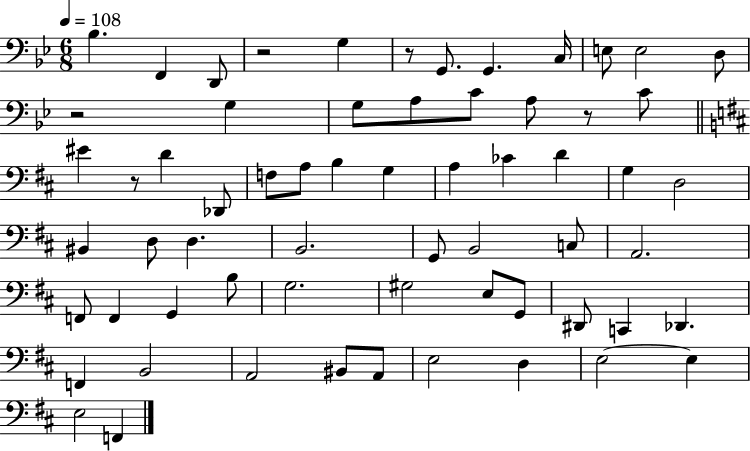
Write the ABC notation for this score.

X:1
T:
M:6/8
L:1/8
Q:1/4=108
K:Bb clef=bass
B,3 F,,2 D,, | z4 G,2 | z G,,3/2 G,,3 C,/2 | =E, =E,4 D, |
z4 G,2 | G, A, C A, z C ||
K:D clef=bass
^E2 z D2 _D,, | =F, A, B,2 G,2 | A,2 _C2 D2 | G,2 D,4 |
^B,,2 D, D,3 | B,,6 | G,, B,,4 =C, | A,,6 |
=F,, =F,,2 G,,2 B, | G,6 | ^G,4 E, =G,, | ^D,, =C,,2 _D,,3 |
=F,,2 B,,4 | A,,4 ^B,, A,, | E,4 D,2 | E,4- E,2 |
E,4 =F,,2 |]